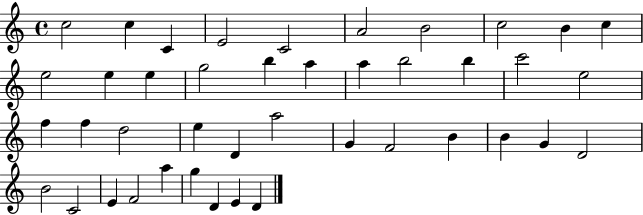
X:1
T:
M:C
L:1/8
K:C
c4 c2 C2 | E4 C4 | A4 B4 | c4 B2 c2 |
e4 e2 e2 | g4 b2 a2 | a2 b4 b2 | c'4 e4 |
f2 f2 d4 | e2 D2 a4 | G2 F4 B2 | B2 G2 D4 |
B4 C4 | E2 F4 a2 | g2 D2 E2 D2 |]